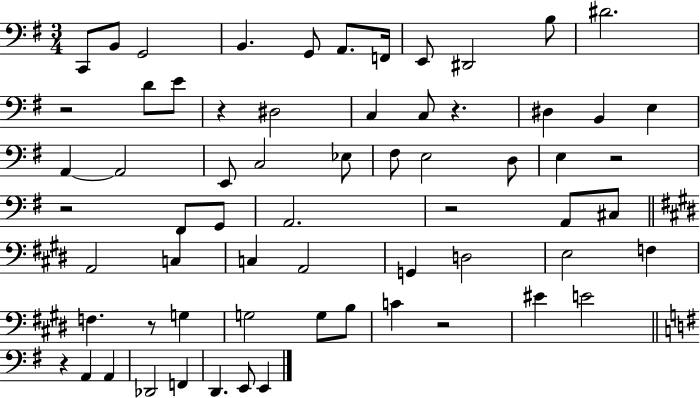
{
  \clef bass
  \numericTimeSignature
  \time 3/4
  \key g \major
  c,8 b,8 g,2 | b,4. g,8 a,8. f,16 | e,8 dis,2 b8 | dis'2. | \break r2 d'8 e'8 | r4 dis2 | c4 c8 r4. | dis4 b,4 e4 | \break a,4~ a,2 | e,8 c2 ees8 | fis8 e2 d8 | e4 r2 | \break r2 fis,8 g,8 | a,2. | r2 a,8 cis8 | \bar "||" \break \key e \major a,2 c4 | c4 a,2 | g,4 d2 | e2 f4 | \break f4. r8 g4 | g2 g8 b8 | c'4 r2 | eis'4 e'2 | \break \bar "||" \break \key e \minor r4 a,4 a,4 | des,2 f,4 | d,4. e,8 e,4 | \bar "|."
}